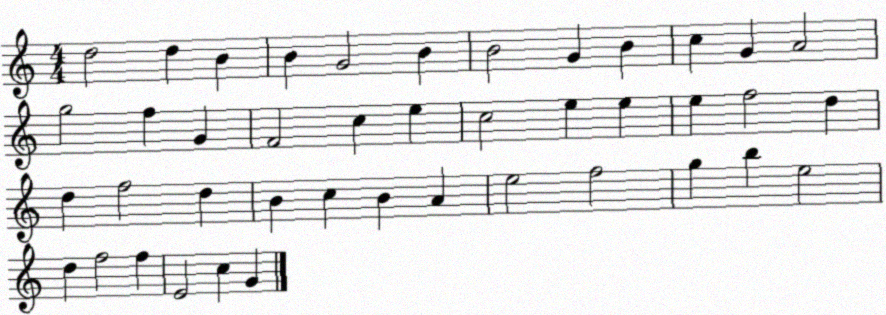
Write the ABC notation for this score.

X:1
T:
M:4/4
L:1/8
K:C
d4 d2 B2 | B2 G4 B2 | B4 G2 B2 | c2 G2 A4 |
g4 f2 G2 | F4 c2 e2 | c4 e2 e2 | e2 f4 d2 |
d2 f4 d2 | B2 c2 B2 A2 | e4 f4 | g2 b2 e4 |
d2 f4 f2 | E4 c2 G2 |]